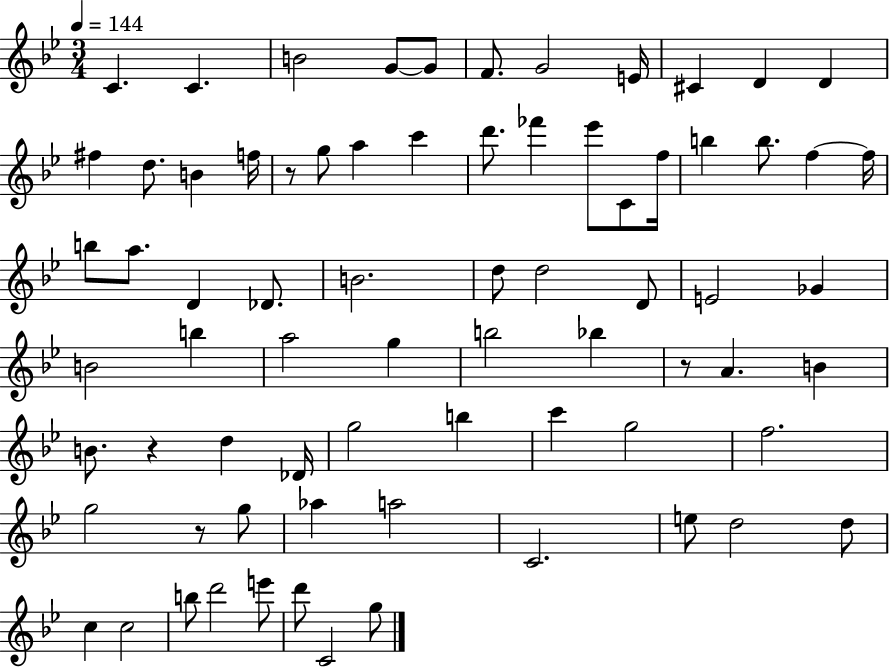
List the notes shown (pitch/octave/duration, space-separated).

C4/q. C4/q. B4/h G4/e G4/e F4/e. G4/h E4/s C#4/q D4/q D4/q F#5/q D5/e. B4/q F5/s R/e G5/e A5/q C6/q D6/e. Fb6/q Eb6/e C4/e F5/s B5/q B5/e. F5/q F5/s B5/e A5/e. D4/q Db4/e. B4/h. D5/e D5/h D4/e E4/h Gb4/q B4/h B5/q A5/h G5/q B5/h Bb5/q R/e A4/q. B4/q B4/e. R/q D5/q Db4/s G5/h B5/q C6/q G5/h F5/h. G5/h R/e G5/e Ab5/q A5/h C4/h. E5/e D5/h D5/e C5/q C5/h B5/e D6/h E6/e D6/e C4/h G5/e